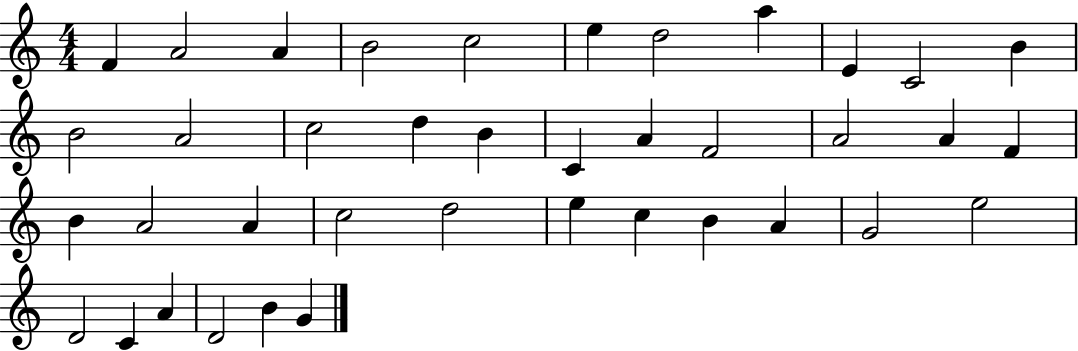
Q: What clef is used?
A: treble